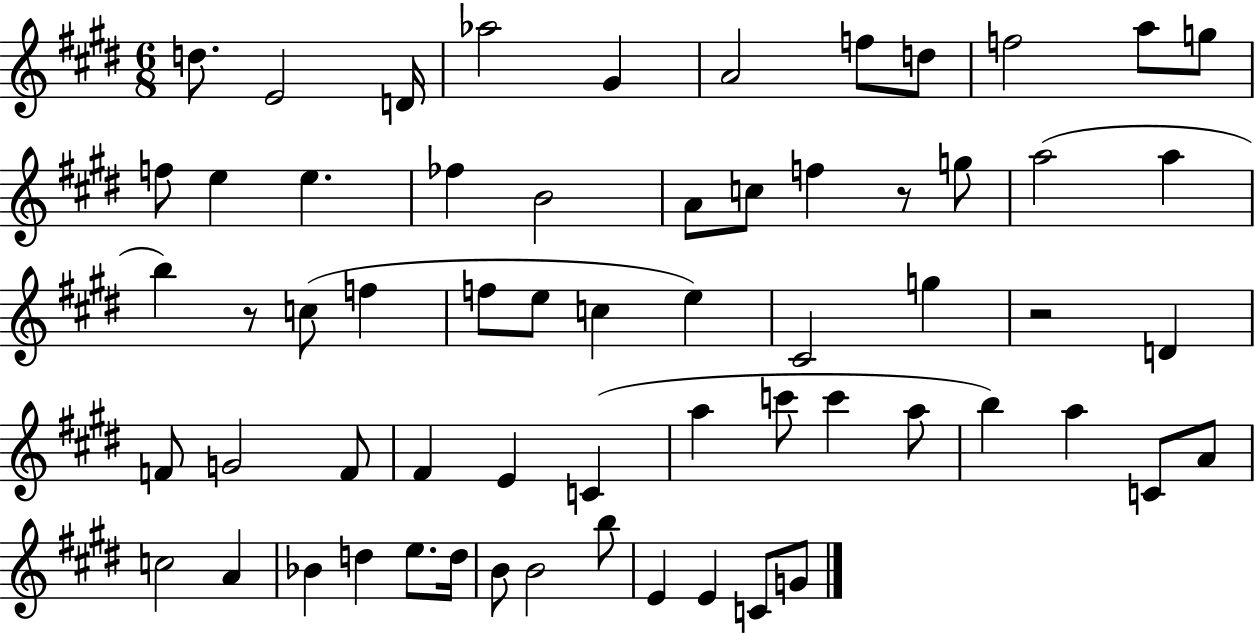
{
  \clef treble
  \numericTimeSignature
  \time 6/8
  \key e \major
  d''8. e'2 d'16 | aes''2 gis'4 | a'2 f''8 d''8 | f''2 a''8 g''8 | \break f''8 e''4 e''4. | fes''4 b'2 | a'8 c''8 f''4 r8 g''8 | a''2( a''4 | \break b''4) r8 c''8( f''4 | f''8 e''8 c''4 e''4) | cis'2 g''4 | r2 d'4 | \break f'8 g'2 f'8 | fis'4 e'4 c'4( | a''4 c'''8 c'''4 a''8 | b''4) a''4 c'8 a'8 | \break c''2 a'4 | bes'4 d''4 e''8. d''16 | b'8 b'2 b''8 | e'4 e'4 c'8 g'8 | \break \bar "|."
}